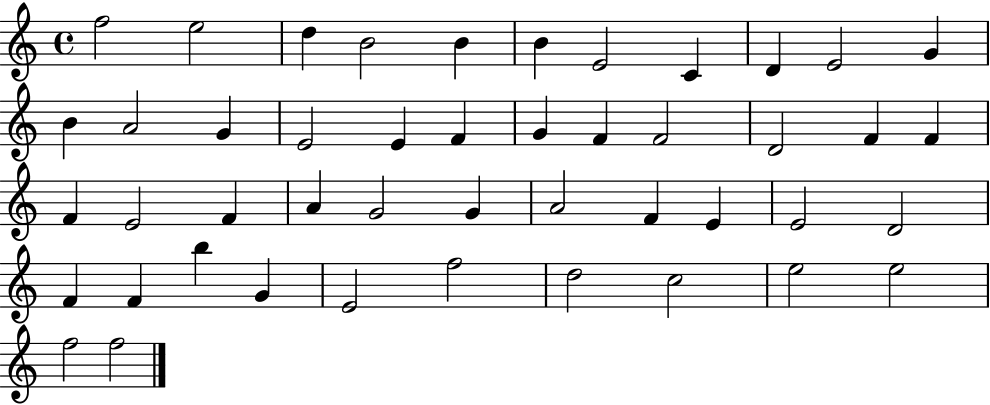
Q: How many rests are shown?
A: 0